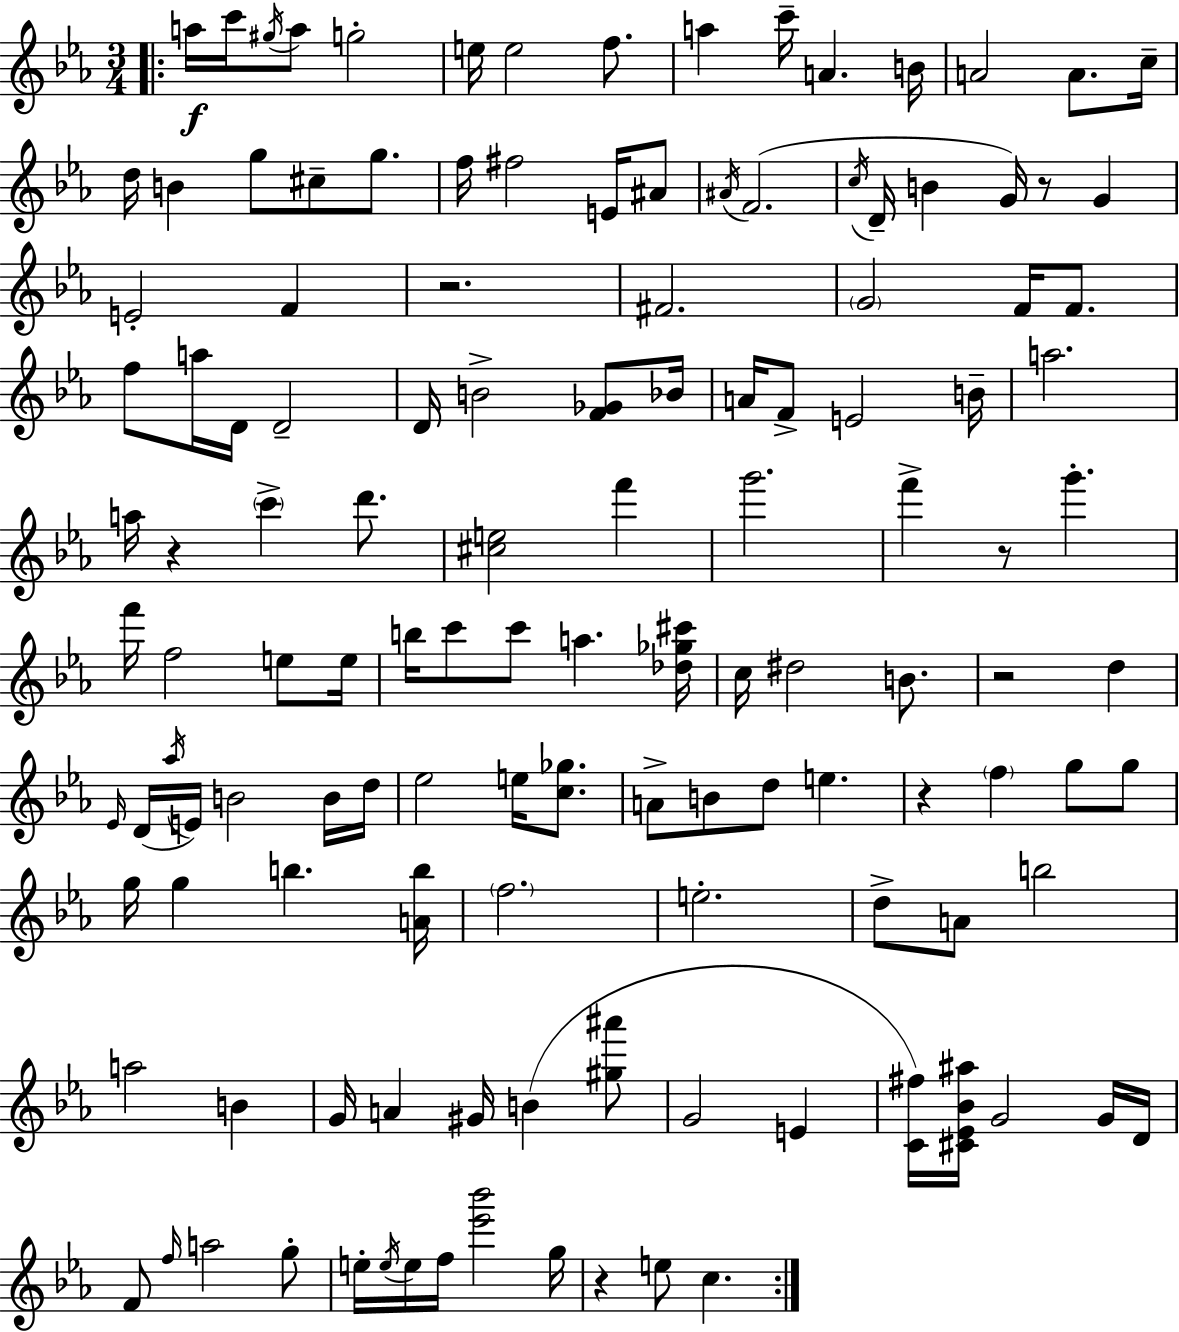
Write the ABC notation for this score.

X:1
T:
M:3/4
L:1/8
K:Cm
|: !f!=a/2 c'/2 {/^g/2} =a .=g4 | =e/2 =e4 f3/2 | =a2 !tenuto!c'/2 =A3 =B/2 | =A4 =A3/2 !tenuto!c/2 |
d/2 =B2 g !tenuto!^c g3/2 | f/2 ^f4 =E/2 ^A | {/^A/2} (F6 | {/c/2} !tenuto!D/2 =B2 G/2) z G2 |
.=E4 F2 | z6 | ^F6 | G4 F/2 F3/2 |
f =a/2 D/2 !tenuto!D4 | D/2 !accent!=B4 [F_G] _B/2 | =A/2 !accent!F =E4 !tenuto!=B/2 | =a6 |
=a/2 z2 !accent!c'2 d'3/2 | [^c=e]4 f'2 | g'6 | !accent!f'2 z .g'3 |
f'/2 f4 =e =e/2 | =b/2 c' c' =a3 [_d_g^c']/2 | c/2 ^d4 =B3/2 | z4 d2 |
{E/2} (D/2 {/a/2} =E/2) =B4 =B/2 d/2 | e4 =e/2 [c_g]3/2 | !accent!=A =B d =e3 | z2 f2 g g |
g/2 g2 =b3 [=A=b]/2 | f6 | .=e6 | !accent!d =A =b4 |
=a4 =B2 | G/2 =A2 ^G/2 (=B2 [^g^a'] | G4 =E2 | [C^f]/2) [^CEB^a]/2 G4 G/2 D/2 |
F {f/2} =a4 .g | .=e/2 {/=e/2} =e/2 f/2 [_e'b']4 g/2 | z2 =e c3 :|